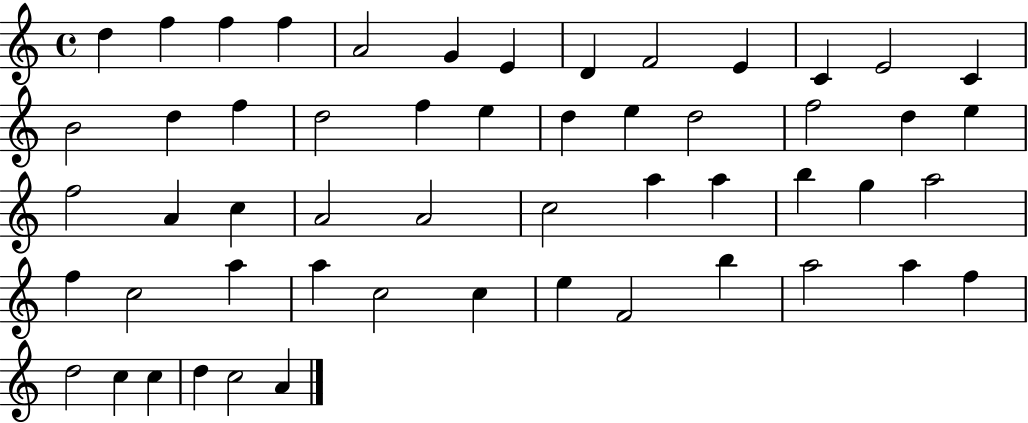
{
  \clef treble
  \time 4/4
  \defaultTimeSignature
  \key c \major
  d''4 f''4 f''4 f''4 | a'2 g'4 e'4 | d'4 f'2 e'4 | c'4 e'2 c'4 | \break b'2 d''4 f''4 | d''2 f''4 e''4 | d''4 e''4 d''2 | f''2 d''4 e''4 | \break f''2 a'4 c''4 | a'2 a'2 | c''2 a''4 a''4 | b''4 g''4 a''2 | \break f''4 c''2 a''4 | a''4 c''2 c''4 | e''4 f'2 b''4 | a''2 a''4 f''4 | \break d''2 c''4 c''4 | d''4 c''2 a'4 | \bar "|."
}